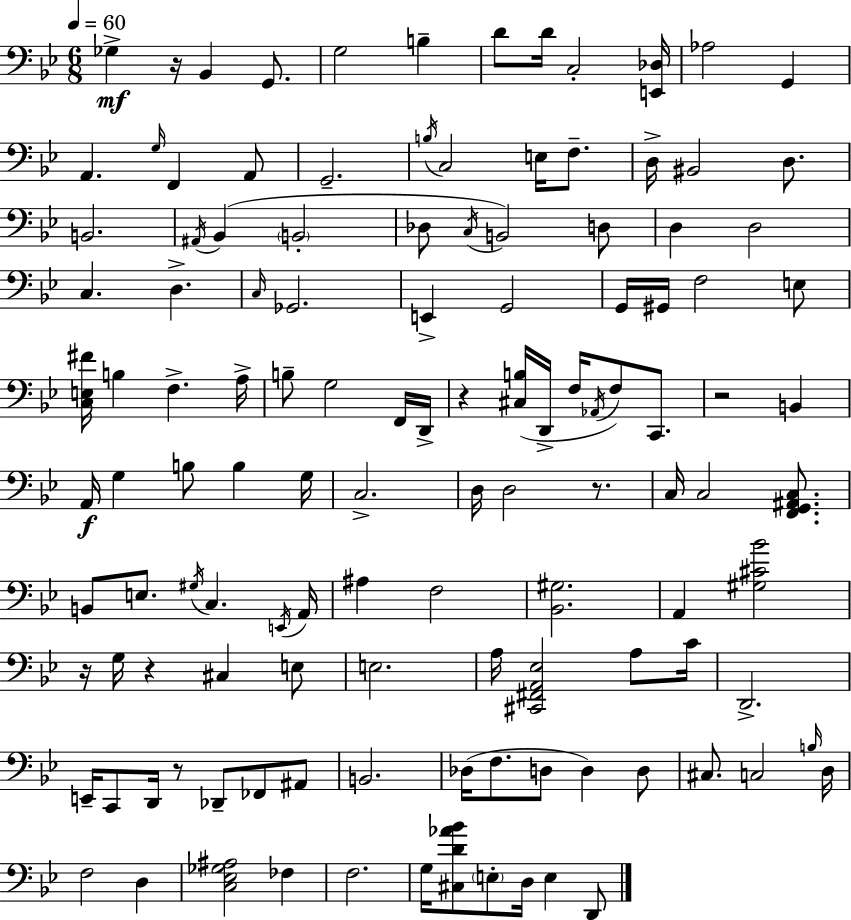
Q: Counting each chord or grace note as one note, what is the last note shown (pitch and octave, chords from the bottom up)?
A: D2